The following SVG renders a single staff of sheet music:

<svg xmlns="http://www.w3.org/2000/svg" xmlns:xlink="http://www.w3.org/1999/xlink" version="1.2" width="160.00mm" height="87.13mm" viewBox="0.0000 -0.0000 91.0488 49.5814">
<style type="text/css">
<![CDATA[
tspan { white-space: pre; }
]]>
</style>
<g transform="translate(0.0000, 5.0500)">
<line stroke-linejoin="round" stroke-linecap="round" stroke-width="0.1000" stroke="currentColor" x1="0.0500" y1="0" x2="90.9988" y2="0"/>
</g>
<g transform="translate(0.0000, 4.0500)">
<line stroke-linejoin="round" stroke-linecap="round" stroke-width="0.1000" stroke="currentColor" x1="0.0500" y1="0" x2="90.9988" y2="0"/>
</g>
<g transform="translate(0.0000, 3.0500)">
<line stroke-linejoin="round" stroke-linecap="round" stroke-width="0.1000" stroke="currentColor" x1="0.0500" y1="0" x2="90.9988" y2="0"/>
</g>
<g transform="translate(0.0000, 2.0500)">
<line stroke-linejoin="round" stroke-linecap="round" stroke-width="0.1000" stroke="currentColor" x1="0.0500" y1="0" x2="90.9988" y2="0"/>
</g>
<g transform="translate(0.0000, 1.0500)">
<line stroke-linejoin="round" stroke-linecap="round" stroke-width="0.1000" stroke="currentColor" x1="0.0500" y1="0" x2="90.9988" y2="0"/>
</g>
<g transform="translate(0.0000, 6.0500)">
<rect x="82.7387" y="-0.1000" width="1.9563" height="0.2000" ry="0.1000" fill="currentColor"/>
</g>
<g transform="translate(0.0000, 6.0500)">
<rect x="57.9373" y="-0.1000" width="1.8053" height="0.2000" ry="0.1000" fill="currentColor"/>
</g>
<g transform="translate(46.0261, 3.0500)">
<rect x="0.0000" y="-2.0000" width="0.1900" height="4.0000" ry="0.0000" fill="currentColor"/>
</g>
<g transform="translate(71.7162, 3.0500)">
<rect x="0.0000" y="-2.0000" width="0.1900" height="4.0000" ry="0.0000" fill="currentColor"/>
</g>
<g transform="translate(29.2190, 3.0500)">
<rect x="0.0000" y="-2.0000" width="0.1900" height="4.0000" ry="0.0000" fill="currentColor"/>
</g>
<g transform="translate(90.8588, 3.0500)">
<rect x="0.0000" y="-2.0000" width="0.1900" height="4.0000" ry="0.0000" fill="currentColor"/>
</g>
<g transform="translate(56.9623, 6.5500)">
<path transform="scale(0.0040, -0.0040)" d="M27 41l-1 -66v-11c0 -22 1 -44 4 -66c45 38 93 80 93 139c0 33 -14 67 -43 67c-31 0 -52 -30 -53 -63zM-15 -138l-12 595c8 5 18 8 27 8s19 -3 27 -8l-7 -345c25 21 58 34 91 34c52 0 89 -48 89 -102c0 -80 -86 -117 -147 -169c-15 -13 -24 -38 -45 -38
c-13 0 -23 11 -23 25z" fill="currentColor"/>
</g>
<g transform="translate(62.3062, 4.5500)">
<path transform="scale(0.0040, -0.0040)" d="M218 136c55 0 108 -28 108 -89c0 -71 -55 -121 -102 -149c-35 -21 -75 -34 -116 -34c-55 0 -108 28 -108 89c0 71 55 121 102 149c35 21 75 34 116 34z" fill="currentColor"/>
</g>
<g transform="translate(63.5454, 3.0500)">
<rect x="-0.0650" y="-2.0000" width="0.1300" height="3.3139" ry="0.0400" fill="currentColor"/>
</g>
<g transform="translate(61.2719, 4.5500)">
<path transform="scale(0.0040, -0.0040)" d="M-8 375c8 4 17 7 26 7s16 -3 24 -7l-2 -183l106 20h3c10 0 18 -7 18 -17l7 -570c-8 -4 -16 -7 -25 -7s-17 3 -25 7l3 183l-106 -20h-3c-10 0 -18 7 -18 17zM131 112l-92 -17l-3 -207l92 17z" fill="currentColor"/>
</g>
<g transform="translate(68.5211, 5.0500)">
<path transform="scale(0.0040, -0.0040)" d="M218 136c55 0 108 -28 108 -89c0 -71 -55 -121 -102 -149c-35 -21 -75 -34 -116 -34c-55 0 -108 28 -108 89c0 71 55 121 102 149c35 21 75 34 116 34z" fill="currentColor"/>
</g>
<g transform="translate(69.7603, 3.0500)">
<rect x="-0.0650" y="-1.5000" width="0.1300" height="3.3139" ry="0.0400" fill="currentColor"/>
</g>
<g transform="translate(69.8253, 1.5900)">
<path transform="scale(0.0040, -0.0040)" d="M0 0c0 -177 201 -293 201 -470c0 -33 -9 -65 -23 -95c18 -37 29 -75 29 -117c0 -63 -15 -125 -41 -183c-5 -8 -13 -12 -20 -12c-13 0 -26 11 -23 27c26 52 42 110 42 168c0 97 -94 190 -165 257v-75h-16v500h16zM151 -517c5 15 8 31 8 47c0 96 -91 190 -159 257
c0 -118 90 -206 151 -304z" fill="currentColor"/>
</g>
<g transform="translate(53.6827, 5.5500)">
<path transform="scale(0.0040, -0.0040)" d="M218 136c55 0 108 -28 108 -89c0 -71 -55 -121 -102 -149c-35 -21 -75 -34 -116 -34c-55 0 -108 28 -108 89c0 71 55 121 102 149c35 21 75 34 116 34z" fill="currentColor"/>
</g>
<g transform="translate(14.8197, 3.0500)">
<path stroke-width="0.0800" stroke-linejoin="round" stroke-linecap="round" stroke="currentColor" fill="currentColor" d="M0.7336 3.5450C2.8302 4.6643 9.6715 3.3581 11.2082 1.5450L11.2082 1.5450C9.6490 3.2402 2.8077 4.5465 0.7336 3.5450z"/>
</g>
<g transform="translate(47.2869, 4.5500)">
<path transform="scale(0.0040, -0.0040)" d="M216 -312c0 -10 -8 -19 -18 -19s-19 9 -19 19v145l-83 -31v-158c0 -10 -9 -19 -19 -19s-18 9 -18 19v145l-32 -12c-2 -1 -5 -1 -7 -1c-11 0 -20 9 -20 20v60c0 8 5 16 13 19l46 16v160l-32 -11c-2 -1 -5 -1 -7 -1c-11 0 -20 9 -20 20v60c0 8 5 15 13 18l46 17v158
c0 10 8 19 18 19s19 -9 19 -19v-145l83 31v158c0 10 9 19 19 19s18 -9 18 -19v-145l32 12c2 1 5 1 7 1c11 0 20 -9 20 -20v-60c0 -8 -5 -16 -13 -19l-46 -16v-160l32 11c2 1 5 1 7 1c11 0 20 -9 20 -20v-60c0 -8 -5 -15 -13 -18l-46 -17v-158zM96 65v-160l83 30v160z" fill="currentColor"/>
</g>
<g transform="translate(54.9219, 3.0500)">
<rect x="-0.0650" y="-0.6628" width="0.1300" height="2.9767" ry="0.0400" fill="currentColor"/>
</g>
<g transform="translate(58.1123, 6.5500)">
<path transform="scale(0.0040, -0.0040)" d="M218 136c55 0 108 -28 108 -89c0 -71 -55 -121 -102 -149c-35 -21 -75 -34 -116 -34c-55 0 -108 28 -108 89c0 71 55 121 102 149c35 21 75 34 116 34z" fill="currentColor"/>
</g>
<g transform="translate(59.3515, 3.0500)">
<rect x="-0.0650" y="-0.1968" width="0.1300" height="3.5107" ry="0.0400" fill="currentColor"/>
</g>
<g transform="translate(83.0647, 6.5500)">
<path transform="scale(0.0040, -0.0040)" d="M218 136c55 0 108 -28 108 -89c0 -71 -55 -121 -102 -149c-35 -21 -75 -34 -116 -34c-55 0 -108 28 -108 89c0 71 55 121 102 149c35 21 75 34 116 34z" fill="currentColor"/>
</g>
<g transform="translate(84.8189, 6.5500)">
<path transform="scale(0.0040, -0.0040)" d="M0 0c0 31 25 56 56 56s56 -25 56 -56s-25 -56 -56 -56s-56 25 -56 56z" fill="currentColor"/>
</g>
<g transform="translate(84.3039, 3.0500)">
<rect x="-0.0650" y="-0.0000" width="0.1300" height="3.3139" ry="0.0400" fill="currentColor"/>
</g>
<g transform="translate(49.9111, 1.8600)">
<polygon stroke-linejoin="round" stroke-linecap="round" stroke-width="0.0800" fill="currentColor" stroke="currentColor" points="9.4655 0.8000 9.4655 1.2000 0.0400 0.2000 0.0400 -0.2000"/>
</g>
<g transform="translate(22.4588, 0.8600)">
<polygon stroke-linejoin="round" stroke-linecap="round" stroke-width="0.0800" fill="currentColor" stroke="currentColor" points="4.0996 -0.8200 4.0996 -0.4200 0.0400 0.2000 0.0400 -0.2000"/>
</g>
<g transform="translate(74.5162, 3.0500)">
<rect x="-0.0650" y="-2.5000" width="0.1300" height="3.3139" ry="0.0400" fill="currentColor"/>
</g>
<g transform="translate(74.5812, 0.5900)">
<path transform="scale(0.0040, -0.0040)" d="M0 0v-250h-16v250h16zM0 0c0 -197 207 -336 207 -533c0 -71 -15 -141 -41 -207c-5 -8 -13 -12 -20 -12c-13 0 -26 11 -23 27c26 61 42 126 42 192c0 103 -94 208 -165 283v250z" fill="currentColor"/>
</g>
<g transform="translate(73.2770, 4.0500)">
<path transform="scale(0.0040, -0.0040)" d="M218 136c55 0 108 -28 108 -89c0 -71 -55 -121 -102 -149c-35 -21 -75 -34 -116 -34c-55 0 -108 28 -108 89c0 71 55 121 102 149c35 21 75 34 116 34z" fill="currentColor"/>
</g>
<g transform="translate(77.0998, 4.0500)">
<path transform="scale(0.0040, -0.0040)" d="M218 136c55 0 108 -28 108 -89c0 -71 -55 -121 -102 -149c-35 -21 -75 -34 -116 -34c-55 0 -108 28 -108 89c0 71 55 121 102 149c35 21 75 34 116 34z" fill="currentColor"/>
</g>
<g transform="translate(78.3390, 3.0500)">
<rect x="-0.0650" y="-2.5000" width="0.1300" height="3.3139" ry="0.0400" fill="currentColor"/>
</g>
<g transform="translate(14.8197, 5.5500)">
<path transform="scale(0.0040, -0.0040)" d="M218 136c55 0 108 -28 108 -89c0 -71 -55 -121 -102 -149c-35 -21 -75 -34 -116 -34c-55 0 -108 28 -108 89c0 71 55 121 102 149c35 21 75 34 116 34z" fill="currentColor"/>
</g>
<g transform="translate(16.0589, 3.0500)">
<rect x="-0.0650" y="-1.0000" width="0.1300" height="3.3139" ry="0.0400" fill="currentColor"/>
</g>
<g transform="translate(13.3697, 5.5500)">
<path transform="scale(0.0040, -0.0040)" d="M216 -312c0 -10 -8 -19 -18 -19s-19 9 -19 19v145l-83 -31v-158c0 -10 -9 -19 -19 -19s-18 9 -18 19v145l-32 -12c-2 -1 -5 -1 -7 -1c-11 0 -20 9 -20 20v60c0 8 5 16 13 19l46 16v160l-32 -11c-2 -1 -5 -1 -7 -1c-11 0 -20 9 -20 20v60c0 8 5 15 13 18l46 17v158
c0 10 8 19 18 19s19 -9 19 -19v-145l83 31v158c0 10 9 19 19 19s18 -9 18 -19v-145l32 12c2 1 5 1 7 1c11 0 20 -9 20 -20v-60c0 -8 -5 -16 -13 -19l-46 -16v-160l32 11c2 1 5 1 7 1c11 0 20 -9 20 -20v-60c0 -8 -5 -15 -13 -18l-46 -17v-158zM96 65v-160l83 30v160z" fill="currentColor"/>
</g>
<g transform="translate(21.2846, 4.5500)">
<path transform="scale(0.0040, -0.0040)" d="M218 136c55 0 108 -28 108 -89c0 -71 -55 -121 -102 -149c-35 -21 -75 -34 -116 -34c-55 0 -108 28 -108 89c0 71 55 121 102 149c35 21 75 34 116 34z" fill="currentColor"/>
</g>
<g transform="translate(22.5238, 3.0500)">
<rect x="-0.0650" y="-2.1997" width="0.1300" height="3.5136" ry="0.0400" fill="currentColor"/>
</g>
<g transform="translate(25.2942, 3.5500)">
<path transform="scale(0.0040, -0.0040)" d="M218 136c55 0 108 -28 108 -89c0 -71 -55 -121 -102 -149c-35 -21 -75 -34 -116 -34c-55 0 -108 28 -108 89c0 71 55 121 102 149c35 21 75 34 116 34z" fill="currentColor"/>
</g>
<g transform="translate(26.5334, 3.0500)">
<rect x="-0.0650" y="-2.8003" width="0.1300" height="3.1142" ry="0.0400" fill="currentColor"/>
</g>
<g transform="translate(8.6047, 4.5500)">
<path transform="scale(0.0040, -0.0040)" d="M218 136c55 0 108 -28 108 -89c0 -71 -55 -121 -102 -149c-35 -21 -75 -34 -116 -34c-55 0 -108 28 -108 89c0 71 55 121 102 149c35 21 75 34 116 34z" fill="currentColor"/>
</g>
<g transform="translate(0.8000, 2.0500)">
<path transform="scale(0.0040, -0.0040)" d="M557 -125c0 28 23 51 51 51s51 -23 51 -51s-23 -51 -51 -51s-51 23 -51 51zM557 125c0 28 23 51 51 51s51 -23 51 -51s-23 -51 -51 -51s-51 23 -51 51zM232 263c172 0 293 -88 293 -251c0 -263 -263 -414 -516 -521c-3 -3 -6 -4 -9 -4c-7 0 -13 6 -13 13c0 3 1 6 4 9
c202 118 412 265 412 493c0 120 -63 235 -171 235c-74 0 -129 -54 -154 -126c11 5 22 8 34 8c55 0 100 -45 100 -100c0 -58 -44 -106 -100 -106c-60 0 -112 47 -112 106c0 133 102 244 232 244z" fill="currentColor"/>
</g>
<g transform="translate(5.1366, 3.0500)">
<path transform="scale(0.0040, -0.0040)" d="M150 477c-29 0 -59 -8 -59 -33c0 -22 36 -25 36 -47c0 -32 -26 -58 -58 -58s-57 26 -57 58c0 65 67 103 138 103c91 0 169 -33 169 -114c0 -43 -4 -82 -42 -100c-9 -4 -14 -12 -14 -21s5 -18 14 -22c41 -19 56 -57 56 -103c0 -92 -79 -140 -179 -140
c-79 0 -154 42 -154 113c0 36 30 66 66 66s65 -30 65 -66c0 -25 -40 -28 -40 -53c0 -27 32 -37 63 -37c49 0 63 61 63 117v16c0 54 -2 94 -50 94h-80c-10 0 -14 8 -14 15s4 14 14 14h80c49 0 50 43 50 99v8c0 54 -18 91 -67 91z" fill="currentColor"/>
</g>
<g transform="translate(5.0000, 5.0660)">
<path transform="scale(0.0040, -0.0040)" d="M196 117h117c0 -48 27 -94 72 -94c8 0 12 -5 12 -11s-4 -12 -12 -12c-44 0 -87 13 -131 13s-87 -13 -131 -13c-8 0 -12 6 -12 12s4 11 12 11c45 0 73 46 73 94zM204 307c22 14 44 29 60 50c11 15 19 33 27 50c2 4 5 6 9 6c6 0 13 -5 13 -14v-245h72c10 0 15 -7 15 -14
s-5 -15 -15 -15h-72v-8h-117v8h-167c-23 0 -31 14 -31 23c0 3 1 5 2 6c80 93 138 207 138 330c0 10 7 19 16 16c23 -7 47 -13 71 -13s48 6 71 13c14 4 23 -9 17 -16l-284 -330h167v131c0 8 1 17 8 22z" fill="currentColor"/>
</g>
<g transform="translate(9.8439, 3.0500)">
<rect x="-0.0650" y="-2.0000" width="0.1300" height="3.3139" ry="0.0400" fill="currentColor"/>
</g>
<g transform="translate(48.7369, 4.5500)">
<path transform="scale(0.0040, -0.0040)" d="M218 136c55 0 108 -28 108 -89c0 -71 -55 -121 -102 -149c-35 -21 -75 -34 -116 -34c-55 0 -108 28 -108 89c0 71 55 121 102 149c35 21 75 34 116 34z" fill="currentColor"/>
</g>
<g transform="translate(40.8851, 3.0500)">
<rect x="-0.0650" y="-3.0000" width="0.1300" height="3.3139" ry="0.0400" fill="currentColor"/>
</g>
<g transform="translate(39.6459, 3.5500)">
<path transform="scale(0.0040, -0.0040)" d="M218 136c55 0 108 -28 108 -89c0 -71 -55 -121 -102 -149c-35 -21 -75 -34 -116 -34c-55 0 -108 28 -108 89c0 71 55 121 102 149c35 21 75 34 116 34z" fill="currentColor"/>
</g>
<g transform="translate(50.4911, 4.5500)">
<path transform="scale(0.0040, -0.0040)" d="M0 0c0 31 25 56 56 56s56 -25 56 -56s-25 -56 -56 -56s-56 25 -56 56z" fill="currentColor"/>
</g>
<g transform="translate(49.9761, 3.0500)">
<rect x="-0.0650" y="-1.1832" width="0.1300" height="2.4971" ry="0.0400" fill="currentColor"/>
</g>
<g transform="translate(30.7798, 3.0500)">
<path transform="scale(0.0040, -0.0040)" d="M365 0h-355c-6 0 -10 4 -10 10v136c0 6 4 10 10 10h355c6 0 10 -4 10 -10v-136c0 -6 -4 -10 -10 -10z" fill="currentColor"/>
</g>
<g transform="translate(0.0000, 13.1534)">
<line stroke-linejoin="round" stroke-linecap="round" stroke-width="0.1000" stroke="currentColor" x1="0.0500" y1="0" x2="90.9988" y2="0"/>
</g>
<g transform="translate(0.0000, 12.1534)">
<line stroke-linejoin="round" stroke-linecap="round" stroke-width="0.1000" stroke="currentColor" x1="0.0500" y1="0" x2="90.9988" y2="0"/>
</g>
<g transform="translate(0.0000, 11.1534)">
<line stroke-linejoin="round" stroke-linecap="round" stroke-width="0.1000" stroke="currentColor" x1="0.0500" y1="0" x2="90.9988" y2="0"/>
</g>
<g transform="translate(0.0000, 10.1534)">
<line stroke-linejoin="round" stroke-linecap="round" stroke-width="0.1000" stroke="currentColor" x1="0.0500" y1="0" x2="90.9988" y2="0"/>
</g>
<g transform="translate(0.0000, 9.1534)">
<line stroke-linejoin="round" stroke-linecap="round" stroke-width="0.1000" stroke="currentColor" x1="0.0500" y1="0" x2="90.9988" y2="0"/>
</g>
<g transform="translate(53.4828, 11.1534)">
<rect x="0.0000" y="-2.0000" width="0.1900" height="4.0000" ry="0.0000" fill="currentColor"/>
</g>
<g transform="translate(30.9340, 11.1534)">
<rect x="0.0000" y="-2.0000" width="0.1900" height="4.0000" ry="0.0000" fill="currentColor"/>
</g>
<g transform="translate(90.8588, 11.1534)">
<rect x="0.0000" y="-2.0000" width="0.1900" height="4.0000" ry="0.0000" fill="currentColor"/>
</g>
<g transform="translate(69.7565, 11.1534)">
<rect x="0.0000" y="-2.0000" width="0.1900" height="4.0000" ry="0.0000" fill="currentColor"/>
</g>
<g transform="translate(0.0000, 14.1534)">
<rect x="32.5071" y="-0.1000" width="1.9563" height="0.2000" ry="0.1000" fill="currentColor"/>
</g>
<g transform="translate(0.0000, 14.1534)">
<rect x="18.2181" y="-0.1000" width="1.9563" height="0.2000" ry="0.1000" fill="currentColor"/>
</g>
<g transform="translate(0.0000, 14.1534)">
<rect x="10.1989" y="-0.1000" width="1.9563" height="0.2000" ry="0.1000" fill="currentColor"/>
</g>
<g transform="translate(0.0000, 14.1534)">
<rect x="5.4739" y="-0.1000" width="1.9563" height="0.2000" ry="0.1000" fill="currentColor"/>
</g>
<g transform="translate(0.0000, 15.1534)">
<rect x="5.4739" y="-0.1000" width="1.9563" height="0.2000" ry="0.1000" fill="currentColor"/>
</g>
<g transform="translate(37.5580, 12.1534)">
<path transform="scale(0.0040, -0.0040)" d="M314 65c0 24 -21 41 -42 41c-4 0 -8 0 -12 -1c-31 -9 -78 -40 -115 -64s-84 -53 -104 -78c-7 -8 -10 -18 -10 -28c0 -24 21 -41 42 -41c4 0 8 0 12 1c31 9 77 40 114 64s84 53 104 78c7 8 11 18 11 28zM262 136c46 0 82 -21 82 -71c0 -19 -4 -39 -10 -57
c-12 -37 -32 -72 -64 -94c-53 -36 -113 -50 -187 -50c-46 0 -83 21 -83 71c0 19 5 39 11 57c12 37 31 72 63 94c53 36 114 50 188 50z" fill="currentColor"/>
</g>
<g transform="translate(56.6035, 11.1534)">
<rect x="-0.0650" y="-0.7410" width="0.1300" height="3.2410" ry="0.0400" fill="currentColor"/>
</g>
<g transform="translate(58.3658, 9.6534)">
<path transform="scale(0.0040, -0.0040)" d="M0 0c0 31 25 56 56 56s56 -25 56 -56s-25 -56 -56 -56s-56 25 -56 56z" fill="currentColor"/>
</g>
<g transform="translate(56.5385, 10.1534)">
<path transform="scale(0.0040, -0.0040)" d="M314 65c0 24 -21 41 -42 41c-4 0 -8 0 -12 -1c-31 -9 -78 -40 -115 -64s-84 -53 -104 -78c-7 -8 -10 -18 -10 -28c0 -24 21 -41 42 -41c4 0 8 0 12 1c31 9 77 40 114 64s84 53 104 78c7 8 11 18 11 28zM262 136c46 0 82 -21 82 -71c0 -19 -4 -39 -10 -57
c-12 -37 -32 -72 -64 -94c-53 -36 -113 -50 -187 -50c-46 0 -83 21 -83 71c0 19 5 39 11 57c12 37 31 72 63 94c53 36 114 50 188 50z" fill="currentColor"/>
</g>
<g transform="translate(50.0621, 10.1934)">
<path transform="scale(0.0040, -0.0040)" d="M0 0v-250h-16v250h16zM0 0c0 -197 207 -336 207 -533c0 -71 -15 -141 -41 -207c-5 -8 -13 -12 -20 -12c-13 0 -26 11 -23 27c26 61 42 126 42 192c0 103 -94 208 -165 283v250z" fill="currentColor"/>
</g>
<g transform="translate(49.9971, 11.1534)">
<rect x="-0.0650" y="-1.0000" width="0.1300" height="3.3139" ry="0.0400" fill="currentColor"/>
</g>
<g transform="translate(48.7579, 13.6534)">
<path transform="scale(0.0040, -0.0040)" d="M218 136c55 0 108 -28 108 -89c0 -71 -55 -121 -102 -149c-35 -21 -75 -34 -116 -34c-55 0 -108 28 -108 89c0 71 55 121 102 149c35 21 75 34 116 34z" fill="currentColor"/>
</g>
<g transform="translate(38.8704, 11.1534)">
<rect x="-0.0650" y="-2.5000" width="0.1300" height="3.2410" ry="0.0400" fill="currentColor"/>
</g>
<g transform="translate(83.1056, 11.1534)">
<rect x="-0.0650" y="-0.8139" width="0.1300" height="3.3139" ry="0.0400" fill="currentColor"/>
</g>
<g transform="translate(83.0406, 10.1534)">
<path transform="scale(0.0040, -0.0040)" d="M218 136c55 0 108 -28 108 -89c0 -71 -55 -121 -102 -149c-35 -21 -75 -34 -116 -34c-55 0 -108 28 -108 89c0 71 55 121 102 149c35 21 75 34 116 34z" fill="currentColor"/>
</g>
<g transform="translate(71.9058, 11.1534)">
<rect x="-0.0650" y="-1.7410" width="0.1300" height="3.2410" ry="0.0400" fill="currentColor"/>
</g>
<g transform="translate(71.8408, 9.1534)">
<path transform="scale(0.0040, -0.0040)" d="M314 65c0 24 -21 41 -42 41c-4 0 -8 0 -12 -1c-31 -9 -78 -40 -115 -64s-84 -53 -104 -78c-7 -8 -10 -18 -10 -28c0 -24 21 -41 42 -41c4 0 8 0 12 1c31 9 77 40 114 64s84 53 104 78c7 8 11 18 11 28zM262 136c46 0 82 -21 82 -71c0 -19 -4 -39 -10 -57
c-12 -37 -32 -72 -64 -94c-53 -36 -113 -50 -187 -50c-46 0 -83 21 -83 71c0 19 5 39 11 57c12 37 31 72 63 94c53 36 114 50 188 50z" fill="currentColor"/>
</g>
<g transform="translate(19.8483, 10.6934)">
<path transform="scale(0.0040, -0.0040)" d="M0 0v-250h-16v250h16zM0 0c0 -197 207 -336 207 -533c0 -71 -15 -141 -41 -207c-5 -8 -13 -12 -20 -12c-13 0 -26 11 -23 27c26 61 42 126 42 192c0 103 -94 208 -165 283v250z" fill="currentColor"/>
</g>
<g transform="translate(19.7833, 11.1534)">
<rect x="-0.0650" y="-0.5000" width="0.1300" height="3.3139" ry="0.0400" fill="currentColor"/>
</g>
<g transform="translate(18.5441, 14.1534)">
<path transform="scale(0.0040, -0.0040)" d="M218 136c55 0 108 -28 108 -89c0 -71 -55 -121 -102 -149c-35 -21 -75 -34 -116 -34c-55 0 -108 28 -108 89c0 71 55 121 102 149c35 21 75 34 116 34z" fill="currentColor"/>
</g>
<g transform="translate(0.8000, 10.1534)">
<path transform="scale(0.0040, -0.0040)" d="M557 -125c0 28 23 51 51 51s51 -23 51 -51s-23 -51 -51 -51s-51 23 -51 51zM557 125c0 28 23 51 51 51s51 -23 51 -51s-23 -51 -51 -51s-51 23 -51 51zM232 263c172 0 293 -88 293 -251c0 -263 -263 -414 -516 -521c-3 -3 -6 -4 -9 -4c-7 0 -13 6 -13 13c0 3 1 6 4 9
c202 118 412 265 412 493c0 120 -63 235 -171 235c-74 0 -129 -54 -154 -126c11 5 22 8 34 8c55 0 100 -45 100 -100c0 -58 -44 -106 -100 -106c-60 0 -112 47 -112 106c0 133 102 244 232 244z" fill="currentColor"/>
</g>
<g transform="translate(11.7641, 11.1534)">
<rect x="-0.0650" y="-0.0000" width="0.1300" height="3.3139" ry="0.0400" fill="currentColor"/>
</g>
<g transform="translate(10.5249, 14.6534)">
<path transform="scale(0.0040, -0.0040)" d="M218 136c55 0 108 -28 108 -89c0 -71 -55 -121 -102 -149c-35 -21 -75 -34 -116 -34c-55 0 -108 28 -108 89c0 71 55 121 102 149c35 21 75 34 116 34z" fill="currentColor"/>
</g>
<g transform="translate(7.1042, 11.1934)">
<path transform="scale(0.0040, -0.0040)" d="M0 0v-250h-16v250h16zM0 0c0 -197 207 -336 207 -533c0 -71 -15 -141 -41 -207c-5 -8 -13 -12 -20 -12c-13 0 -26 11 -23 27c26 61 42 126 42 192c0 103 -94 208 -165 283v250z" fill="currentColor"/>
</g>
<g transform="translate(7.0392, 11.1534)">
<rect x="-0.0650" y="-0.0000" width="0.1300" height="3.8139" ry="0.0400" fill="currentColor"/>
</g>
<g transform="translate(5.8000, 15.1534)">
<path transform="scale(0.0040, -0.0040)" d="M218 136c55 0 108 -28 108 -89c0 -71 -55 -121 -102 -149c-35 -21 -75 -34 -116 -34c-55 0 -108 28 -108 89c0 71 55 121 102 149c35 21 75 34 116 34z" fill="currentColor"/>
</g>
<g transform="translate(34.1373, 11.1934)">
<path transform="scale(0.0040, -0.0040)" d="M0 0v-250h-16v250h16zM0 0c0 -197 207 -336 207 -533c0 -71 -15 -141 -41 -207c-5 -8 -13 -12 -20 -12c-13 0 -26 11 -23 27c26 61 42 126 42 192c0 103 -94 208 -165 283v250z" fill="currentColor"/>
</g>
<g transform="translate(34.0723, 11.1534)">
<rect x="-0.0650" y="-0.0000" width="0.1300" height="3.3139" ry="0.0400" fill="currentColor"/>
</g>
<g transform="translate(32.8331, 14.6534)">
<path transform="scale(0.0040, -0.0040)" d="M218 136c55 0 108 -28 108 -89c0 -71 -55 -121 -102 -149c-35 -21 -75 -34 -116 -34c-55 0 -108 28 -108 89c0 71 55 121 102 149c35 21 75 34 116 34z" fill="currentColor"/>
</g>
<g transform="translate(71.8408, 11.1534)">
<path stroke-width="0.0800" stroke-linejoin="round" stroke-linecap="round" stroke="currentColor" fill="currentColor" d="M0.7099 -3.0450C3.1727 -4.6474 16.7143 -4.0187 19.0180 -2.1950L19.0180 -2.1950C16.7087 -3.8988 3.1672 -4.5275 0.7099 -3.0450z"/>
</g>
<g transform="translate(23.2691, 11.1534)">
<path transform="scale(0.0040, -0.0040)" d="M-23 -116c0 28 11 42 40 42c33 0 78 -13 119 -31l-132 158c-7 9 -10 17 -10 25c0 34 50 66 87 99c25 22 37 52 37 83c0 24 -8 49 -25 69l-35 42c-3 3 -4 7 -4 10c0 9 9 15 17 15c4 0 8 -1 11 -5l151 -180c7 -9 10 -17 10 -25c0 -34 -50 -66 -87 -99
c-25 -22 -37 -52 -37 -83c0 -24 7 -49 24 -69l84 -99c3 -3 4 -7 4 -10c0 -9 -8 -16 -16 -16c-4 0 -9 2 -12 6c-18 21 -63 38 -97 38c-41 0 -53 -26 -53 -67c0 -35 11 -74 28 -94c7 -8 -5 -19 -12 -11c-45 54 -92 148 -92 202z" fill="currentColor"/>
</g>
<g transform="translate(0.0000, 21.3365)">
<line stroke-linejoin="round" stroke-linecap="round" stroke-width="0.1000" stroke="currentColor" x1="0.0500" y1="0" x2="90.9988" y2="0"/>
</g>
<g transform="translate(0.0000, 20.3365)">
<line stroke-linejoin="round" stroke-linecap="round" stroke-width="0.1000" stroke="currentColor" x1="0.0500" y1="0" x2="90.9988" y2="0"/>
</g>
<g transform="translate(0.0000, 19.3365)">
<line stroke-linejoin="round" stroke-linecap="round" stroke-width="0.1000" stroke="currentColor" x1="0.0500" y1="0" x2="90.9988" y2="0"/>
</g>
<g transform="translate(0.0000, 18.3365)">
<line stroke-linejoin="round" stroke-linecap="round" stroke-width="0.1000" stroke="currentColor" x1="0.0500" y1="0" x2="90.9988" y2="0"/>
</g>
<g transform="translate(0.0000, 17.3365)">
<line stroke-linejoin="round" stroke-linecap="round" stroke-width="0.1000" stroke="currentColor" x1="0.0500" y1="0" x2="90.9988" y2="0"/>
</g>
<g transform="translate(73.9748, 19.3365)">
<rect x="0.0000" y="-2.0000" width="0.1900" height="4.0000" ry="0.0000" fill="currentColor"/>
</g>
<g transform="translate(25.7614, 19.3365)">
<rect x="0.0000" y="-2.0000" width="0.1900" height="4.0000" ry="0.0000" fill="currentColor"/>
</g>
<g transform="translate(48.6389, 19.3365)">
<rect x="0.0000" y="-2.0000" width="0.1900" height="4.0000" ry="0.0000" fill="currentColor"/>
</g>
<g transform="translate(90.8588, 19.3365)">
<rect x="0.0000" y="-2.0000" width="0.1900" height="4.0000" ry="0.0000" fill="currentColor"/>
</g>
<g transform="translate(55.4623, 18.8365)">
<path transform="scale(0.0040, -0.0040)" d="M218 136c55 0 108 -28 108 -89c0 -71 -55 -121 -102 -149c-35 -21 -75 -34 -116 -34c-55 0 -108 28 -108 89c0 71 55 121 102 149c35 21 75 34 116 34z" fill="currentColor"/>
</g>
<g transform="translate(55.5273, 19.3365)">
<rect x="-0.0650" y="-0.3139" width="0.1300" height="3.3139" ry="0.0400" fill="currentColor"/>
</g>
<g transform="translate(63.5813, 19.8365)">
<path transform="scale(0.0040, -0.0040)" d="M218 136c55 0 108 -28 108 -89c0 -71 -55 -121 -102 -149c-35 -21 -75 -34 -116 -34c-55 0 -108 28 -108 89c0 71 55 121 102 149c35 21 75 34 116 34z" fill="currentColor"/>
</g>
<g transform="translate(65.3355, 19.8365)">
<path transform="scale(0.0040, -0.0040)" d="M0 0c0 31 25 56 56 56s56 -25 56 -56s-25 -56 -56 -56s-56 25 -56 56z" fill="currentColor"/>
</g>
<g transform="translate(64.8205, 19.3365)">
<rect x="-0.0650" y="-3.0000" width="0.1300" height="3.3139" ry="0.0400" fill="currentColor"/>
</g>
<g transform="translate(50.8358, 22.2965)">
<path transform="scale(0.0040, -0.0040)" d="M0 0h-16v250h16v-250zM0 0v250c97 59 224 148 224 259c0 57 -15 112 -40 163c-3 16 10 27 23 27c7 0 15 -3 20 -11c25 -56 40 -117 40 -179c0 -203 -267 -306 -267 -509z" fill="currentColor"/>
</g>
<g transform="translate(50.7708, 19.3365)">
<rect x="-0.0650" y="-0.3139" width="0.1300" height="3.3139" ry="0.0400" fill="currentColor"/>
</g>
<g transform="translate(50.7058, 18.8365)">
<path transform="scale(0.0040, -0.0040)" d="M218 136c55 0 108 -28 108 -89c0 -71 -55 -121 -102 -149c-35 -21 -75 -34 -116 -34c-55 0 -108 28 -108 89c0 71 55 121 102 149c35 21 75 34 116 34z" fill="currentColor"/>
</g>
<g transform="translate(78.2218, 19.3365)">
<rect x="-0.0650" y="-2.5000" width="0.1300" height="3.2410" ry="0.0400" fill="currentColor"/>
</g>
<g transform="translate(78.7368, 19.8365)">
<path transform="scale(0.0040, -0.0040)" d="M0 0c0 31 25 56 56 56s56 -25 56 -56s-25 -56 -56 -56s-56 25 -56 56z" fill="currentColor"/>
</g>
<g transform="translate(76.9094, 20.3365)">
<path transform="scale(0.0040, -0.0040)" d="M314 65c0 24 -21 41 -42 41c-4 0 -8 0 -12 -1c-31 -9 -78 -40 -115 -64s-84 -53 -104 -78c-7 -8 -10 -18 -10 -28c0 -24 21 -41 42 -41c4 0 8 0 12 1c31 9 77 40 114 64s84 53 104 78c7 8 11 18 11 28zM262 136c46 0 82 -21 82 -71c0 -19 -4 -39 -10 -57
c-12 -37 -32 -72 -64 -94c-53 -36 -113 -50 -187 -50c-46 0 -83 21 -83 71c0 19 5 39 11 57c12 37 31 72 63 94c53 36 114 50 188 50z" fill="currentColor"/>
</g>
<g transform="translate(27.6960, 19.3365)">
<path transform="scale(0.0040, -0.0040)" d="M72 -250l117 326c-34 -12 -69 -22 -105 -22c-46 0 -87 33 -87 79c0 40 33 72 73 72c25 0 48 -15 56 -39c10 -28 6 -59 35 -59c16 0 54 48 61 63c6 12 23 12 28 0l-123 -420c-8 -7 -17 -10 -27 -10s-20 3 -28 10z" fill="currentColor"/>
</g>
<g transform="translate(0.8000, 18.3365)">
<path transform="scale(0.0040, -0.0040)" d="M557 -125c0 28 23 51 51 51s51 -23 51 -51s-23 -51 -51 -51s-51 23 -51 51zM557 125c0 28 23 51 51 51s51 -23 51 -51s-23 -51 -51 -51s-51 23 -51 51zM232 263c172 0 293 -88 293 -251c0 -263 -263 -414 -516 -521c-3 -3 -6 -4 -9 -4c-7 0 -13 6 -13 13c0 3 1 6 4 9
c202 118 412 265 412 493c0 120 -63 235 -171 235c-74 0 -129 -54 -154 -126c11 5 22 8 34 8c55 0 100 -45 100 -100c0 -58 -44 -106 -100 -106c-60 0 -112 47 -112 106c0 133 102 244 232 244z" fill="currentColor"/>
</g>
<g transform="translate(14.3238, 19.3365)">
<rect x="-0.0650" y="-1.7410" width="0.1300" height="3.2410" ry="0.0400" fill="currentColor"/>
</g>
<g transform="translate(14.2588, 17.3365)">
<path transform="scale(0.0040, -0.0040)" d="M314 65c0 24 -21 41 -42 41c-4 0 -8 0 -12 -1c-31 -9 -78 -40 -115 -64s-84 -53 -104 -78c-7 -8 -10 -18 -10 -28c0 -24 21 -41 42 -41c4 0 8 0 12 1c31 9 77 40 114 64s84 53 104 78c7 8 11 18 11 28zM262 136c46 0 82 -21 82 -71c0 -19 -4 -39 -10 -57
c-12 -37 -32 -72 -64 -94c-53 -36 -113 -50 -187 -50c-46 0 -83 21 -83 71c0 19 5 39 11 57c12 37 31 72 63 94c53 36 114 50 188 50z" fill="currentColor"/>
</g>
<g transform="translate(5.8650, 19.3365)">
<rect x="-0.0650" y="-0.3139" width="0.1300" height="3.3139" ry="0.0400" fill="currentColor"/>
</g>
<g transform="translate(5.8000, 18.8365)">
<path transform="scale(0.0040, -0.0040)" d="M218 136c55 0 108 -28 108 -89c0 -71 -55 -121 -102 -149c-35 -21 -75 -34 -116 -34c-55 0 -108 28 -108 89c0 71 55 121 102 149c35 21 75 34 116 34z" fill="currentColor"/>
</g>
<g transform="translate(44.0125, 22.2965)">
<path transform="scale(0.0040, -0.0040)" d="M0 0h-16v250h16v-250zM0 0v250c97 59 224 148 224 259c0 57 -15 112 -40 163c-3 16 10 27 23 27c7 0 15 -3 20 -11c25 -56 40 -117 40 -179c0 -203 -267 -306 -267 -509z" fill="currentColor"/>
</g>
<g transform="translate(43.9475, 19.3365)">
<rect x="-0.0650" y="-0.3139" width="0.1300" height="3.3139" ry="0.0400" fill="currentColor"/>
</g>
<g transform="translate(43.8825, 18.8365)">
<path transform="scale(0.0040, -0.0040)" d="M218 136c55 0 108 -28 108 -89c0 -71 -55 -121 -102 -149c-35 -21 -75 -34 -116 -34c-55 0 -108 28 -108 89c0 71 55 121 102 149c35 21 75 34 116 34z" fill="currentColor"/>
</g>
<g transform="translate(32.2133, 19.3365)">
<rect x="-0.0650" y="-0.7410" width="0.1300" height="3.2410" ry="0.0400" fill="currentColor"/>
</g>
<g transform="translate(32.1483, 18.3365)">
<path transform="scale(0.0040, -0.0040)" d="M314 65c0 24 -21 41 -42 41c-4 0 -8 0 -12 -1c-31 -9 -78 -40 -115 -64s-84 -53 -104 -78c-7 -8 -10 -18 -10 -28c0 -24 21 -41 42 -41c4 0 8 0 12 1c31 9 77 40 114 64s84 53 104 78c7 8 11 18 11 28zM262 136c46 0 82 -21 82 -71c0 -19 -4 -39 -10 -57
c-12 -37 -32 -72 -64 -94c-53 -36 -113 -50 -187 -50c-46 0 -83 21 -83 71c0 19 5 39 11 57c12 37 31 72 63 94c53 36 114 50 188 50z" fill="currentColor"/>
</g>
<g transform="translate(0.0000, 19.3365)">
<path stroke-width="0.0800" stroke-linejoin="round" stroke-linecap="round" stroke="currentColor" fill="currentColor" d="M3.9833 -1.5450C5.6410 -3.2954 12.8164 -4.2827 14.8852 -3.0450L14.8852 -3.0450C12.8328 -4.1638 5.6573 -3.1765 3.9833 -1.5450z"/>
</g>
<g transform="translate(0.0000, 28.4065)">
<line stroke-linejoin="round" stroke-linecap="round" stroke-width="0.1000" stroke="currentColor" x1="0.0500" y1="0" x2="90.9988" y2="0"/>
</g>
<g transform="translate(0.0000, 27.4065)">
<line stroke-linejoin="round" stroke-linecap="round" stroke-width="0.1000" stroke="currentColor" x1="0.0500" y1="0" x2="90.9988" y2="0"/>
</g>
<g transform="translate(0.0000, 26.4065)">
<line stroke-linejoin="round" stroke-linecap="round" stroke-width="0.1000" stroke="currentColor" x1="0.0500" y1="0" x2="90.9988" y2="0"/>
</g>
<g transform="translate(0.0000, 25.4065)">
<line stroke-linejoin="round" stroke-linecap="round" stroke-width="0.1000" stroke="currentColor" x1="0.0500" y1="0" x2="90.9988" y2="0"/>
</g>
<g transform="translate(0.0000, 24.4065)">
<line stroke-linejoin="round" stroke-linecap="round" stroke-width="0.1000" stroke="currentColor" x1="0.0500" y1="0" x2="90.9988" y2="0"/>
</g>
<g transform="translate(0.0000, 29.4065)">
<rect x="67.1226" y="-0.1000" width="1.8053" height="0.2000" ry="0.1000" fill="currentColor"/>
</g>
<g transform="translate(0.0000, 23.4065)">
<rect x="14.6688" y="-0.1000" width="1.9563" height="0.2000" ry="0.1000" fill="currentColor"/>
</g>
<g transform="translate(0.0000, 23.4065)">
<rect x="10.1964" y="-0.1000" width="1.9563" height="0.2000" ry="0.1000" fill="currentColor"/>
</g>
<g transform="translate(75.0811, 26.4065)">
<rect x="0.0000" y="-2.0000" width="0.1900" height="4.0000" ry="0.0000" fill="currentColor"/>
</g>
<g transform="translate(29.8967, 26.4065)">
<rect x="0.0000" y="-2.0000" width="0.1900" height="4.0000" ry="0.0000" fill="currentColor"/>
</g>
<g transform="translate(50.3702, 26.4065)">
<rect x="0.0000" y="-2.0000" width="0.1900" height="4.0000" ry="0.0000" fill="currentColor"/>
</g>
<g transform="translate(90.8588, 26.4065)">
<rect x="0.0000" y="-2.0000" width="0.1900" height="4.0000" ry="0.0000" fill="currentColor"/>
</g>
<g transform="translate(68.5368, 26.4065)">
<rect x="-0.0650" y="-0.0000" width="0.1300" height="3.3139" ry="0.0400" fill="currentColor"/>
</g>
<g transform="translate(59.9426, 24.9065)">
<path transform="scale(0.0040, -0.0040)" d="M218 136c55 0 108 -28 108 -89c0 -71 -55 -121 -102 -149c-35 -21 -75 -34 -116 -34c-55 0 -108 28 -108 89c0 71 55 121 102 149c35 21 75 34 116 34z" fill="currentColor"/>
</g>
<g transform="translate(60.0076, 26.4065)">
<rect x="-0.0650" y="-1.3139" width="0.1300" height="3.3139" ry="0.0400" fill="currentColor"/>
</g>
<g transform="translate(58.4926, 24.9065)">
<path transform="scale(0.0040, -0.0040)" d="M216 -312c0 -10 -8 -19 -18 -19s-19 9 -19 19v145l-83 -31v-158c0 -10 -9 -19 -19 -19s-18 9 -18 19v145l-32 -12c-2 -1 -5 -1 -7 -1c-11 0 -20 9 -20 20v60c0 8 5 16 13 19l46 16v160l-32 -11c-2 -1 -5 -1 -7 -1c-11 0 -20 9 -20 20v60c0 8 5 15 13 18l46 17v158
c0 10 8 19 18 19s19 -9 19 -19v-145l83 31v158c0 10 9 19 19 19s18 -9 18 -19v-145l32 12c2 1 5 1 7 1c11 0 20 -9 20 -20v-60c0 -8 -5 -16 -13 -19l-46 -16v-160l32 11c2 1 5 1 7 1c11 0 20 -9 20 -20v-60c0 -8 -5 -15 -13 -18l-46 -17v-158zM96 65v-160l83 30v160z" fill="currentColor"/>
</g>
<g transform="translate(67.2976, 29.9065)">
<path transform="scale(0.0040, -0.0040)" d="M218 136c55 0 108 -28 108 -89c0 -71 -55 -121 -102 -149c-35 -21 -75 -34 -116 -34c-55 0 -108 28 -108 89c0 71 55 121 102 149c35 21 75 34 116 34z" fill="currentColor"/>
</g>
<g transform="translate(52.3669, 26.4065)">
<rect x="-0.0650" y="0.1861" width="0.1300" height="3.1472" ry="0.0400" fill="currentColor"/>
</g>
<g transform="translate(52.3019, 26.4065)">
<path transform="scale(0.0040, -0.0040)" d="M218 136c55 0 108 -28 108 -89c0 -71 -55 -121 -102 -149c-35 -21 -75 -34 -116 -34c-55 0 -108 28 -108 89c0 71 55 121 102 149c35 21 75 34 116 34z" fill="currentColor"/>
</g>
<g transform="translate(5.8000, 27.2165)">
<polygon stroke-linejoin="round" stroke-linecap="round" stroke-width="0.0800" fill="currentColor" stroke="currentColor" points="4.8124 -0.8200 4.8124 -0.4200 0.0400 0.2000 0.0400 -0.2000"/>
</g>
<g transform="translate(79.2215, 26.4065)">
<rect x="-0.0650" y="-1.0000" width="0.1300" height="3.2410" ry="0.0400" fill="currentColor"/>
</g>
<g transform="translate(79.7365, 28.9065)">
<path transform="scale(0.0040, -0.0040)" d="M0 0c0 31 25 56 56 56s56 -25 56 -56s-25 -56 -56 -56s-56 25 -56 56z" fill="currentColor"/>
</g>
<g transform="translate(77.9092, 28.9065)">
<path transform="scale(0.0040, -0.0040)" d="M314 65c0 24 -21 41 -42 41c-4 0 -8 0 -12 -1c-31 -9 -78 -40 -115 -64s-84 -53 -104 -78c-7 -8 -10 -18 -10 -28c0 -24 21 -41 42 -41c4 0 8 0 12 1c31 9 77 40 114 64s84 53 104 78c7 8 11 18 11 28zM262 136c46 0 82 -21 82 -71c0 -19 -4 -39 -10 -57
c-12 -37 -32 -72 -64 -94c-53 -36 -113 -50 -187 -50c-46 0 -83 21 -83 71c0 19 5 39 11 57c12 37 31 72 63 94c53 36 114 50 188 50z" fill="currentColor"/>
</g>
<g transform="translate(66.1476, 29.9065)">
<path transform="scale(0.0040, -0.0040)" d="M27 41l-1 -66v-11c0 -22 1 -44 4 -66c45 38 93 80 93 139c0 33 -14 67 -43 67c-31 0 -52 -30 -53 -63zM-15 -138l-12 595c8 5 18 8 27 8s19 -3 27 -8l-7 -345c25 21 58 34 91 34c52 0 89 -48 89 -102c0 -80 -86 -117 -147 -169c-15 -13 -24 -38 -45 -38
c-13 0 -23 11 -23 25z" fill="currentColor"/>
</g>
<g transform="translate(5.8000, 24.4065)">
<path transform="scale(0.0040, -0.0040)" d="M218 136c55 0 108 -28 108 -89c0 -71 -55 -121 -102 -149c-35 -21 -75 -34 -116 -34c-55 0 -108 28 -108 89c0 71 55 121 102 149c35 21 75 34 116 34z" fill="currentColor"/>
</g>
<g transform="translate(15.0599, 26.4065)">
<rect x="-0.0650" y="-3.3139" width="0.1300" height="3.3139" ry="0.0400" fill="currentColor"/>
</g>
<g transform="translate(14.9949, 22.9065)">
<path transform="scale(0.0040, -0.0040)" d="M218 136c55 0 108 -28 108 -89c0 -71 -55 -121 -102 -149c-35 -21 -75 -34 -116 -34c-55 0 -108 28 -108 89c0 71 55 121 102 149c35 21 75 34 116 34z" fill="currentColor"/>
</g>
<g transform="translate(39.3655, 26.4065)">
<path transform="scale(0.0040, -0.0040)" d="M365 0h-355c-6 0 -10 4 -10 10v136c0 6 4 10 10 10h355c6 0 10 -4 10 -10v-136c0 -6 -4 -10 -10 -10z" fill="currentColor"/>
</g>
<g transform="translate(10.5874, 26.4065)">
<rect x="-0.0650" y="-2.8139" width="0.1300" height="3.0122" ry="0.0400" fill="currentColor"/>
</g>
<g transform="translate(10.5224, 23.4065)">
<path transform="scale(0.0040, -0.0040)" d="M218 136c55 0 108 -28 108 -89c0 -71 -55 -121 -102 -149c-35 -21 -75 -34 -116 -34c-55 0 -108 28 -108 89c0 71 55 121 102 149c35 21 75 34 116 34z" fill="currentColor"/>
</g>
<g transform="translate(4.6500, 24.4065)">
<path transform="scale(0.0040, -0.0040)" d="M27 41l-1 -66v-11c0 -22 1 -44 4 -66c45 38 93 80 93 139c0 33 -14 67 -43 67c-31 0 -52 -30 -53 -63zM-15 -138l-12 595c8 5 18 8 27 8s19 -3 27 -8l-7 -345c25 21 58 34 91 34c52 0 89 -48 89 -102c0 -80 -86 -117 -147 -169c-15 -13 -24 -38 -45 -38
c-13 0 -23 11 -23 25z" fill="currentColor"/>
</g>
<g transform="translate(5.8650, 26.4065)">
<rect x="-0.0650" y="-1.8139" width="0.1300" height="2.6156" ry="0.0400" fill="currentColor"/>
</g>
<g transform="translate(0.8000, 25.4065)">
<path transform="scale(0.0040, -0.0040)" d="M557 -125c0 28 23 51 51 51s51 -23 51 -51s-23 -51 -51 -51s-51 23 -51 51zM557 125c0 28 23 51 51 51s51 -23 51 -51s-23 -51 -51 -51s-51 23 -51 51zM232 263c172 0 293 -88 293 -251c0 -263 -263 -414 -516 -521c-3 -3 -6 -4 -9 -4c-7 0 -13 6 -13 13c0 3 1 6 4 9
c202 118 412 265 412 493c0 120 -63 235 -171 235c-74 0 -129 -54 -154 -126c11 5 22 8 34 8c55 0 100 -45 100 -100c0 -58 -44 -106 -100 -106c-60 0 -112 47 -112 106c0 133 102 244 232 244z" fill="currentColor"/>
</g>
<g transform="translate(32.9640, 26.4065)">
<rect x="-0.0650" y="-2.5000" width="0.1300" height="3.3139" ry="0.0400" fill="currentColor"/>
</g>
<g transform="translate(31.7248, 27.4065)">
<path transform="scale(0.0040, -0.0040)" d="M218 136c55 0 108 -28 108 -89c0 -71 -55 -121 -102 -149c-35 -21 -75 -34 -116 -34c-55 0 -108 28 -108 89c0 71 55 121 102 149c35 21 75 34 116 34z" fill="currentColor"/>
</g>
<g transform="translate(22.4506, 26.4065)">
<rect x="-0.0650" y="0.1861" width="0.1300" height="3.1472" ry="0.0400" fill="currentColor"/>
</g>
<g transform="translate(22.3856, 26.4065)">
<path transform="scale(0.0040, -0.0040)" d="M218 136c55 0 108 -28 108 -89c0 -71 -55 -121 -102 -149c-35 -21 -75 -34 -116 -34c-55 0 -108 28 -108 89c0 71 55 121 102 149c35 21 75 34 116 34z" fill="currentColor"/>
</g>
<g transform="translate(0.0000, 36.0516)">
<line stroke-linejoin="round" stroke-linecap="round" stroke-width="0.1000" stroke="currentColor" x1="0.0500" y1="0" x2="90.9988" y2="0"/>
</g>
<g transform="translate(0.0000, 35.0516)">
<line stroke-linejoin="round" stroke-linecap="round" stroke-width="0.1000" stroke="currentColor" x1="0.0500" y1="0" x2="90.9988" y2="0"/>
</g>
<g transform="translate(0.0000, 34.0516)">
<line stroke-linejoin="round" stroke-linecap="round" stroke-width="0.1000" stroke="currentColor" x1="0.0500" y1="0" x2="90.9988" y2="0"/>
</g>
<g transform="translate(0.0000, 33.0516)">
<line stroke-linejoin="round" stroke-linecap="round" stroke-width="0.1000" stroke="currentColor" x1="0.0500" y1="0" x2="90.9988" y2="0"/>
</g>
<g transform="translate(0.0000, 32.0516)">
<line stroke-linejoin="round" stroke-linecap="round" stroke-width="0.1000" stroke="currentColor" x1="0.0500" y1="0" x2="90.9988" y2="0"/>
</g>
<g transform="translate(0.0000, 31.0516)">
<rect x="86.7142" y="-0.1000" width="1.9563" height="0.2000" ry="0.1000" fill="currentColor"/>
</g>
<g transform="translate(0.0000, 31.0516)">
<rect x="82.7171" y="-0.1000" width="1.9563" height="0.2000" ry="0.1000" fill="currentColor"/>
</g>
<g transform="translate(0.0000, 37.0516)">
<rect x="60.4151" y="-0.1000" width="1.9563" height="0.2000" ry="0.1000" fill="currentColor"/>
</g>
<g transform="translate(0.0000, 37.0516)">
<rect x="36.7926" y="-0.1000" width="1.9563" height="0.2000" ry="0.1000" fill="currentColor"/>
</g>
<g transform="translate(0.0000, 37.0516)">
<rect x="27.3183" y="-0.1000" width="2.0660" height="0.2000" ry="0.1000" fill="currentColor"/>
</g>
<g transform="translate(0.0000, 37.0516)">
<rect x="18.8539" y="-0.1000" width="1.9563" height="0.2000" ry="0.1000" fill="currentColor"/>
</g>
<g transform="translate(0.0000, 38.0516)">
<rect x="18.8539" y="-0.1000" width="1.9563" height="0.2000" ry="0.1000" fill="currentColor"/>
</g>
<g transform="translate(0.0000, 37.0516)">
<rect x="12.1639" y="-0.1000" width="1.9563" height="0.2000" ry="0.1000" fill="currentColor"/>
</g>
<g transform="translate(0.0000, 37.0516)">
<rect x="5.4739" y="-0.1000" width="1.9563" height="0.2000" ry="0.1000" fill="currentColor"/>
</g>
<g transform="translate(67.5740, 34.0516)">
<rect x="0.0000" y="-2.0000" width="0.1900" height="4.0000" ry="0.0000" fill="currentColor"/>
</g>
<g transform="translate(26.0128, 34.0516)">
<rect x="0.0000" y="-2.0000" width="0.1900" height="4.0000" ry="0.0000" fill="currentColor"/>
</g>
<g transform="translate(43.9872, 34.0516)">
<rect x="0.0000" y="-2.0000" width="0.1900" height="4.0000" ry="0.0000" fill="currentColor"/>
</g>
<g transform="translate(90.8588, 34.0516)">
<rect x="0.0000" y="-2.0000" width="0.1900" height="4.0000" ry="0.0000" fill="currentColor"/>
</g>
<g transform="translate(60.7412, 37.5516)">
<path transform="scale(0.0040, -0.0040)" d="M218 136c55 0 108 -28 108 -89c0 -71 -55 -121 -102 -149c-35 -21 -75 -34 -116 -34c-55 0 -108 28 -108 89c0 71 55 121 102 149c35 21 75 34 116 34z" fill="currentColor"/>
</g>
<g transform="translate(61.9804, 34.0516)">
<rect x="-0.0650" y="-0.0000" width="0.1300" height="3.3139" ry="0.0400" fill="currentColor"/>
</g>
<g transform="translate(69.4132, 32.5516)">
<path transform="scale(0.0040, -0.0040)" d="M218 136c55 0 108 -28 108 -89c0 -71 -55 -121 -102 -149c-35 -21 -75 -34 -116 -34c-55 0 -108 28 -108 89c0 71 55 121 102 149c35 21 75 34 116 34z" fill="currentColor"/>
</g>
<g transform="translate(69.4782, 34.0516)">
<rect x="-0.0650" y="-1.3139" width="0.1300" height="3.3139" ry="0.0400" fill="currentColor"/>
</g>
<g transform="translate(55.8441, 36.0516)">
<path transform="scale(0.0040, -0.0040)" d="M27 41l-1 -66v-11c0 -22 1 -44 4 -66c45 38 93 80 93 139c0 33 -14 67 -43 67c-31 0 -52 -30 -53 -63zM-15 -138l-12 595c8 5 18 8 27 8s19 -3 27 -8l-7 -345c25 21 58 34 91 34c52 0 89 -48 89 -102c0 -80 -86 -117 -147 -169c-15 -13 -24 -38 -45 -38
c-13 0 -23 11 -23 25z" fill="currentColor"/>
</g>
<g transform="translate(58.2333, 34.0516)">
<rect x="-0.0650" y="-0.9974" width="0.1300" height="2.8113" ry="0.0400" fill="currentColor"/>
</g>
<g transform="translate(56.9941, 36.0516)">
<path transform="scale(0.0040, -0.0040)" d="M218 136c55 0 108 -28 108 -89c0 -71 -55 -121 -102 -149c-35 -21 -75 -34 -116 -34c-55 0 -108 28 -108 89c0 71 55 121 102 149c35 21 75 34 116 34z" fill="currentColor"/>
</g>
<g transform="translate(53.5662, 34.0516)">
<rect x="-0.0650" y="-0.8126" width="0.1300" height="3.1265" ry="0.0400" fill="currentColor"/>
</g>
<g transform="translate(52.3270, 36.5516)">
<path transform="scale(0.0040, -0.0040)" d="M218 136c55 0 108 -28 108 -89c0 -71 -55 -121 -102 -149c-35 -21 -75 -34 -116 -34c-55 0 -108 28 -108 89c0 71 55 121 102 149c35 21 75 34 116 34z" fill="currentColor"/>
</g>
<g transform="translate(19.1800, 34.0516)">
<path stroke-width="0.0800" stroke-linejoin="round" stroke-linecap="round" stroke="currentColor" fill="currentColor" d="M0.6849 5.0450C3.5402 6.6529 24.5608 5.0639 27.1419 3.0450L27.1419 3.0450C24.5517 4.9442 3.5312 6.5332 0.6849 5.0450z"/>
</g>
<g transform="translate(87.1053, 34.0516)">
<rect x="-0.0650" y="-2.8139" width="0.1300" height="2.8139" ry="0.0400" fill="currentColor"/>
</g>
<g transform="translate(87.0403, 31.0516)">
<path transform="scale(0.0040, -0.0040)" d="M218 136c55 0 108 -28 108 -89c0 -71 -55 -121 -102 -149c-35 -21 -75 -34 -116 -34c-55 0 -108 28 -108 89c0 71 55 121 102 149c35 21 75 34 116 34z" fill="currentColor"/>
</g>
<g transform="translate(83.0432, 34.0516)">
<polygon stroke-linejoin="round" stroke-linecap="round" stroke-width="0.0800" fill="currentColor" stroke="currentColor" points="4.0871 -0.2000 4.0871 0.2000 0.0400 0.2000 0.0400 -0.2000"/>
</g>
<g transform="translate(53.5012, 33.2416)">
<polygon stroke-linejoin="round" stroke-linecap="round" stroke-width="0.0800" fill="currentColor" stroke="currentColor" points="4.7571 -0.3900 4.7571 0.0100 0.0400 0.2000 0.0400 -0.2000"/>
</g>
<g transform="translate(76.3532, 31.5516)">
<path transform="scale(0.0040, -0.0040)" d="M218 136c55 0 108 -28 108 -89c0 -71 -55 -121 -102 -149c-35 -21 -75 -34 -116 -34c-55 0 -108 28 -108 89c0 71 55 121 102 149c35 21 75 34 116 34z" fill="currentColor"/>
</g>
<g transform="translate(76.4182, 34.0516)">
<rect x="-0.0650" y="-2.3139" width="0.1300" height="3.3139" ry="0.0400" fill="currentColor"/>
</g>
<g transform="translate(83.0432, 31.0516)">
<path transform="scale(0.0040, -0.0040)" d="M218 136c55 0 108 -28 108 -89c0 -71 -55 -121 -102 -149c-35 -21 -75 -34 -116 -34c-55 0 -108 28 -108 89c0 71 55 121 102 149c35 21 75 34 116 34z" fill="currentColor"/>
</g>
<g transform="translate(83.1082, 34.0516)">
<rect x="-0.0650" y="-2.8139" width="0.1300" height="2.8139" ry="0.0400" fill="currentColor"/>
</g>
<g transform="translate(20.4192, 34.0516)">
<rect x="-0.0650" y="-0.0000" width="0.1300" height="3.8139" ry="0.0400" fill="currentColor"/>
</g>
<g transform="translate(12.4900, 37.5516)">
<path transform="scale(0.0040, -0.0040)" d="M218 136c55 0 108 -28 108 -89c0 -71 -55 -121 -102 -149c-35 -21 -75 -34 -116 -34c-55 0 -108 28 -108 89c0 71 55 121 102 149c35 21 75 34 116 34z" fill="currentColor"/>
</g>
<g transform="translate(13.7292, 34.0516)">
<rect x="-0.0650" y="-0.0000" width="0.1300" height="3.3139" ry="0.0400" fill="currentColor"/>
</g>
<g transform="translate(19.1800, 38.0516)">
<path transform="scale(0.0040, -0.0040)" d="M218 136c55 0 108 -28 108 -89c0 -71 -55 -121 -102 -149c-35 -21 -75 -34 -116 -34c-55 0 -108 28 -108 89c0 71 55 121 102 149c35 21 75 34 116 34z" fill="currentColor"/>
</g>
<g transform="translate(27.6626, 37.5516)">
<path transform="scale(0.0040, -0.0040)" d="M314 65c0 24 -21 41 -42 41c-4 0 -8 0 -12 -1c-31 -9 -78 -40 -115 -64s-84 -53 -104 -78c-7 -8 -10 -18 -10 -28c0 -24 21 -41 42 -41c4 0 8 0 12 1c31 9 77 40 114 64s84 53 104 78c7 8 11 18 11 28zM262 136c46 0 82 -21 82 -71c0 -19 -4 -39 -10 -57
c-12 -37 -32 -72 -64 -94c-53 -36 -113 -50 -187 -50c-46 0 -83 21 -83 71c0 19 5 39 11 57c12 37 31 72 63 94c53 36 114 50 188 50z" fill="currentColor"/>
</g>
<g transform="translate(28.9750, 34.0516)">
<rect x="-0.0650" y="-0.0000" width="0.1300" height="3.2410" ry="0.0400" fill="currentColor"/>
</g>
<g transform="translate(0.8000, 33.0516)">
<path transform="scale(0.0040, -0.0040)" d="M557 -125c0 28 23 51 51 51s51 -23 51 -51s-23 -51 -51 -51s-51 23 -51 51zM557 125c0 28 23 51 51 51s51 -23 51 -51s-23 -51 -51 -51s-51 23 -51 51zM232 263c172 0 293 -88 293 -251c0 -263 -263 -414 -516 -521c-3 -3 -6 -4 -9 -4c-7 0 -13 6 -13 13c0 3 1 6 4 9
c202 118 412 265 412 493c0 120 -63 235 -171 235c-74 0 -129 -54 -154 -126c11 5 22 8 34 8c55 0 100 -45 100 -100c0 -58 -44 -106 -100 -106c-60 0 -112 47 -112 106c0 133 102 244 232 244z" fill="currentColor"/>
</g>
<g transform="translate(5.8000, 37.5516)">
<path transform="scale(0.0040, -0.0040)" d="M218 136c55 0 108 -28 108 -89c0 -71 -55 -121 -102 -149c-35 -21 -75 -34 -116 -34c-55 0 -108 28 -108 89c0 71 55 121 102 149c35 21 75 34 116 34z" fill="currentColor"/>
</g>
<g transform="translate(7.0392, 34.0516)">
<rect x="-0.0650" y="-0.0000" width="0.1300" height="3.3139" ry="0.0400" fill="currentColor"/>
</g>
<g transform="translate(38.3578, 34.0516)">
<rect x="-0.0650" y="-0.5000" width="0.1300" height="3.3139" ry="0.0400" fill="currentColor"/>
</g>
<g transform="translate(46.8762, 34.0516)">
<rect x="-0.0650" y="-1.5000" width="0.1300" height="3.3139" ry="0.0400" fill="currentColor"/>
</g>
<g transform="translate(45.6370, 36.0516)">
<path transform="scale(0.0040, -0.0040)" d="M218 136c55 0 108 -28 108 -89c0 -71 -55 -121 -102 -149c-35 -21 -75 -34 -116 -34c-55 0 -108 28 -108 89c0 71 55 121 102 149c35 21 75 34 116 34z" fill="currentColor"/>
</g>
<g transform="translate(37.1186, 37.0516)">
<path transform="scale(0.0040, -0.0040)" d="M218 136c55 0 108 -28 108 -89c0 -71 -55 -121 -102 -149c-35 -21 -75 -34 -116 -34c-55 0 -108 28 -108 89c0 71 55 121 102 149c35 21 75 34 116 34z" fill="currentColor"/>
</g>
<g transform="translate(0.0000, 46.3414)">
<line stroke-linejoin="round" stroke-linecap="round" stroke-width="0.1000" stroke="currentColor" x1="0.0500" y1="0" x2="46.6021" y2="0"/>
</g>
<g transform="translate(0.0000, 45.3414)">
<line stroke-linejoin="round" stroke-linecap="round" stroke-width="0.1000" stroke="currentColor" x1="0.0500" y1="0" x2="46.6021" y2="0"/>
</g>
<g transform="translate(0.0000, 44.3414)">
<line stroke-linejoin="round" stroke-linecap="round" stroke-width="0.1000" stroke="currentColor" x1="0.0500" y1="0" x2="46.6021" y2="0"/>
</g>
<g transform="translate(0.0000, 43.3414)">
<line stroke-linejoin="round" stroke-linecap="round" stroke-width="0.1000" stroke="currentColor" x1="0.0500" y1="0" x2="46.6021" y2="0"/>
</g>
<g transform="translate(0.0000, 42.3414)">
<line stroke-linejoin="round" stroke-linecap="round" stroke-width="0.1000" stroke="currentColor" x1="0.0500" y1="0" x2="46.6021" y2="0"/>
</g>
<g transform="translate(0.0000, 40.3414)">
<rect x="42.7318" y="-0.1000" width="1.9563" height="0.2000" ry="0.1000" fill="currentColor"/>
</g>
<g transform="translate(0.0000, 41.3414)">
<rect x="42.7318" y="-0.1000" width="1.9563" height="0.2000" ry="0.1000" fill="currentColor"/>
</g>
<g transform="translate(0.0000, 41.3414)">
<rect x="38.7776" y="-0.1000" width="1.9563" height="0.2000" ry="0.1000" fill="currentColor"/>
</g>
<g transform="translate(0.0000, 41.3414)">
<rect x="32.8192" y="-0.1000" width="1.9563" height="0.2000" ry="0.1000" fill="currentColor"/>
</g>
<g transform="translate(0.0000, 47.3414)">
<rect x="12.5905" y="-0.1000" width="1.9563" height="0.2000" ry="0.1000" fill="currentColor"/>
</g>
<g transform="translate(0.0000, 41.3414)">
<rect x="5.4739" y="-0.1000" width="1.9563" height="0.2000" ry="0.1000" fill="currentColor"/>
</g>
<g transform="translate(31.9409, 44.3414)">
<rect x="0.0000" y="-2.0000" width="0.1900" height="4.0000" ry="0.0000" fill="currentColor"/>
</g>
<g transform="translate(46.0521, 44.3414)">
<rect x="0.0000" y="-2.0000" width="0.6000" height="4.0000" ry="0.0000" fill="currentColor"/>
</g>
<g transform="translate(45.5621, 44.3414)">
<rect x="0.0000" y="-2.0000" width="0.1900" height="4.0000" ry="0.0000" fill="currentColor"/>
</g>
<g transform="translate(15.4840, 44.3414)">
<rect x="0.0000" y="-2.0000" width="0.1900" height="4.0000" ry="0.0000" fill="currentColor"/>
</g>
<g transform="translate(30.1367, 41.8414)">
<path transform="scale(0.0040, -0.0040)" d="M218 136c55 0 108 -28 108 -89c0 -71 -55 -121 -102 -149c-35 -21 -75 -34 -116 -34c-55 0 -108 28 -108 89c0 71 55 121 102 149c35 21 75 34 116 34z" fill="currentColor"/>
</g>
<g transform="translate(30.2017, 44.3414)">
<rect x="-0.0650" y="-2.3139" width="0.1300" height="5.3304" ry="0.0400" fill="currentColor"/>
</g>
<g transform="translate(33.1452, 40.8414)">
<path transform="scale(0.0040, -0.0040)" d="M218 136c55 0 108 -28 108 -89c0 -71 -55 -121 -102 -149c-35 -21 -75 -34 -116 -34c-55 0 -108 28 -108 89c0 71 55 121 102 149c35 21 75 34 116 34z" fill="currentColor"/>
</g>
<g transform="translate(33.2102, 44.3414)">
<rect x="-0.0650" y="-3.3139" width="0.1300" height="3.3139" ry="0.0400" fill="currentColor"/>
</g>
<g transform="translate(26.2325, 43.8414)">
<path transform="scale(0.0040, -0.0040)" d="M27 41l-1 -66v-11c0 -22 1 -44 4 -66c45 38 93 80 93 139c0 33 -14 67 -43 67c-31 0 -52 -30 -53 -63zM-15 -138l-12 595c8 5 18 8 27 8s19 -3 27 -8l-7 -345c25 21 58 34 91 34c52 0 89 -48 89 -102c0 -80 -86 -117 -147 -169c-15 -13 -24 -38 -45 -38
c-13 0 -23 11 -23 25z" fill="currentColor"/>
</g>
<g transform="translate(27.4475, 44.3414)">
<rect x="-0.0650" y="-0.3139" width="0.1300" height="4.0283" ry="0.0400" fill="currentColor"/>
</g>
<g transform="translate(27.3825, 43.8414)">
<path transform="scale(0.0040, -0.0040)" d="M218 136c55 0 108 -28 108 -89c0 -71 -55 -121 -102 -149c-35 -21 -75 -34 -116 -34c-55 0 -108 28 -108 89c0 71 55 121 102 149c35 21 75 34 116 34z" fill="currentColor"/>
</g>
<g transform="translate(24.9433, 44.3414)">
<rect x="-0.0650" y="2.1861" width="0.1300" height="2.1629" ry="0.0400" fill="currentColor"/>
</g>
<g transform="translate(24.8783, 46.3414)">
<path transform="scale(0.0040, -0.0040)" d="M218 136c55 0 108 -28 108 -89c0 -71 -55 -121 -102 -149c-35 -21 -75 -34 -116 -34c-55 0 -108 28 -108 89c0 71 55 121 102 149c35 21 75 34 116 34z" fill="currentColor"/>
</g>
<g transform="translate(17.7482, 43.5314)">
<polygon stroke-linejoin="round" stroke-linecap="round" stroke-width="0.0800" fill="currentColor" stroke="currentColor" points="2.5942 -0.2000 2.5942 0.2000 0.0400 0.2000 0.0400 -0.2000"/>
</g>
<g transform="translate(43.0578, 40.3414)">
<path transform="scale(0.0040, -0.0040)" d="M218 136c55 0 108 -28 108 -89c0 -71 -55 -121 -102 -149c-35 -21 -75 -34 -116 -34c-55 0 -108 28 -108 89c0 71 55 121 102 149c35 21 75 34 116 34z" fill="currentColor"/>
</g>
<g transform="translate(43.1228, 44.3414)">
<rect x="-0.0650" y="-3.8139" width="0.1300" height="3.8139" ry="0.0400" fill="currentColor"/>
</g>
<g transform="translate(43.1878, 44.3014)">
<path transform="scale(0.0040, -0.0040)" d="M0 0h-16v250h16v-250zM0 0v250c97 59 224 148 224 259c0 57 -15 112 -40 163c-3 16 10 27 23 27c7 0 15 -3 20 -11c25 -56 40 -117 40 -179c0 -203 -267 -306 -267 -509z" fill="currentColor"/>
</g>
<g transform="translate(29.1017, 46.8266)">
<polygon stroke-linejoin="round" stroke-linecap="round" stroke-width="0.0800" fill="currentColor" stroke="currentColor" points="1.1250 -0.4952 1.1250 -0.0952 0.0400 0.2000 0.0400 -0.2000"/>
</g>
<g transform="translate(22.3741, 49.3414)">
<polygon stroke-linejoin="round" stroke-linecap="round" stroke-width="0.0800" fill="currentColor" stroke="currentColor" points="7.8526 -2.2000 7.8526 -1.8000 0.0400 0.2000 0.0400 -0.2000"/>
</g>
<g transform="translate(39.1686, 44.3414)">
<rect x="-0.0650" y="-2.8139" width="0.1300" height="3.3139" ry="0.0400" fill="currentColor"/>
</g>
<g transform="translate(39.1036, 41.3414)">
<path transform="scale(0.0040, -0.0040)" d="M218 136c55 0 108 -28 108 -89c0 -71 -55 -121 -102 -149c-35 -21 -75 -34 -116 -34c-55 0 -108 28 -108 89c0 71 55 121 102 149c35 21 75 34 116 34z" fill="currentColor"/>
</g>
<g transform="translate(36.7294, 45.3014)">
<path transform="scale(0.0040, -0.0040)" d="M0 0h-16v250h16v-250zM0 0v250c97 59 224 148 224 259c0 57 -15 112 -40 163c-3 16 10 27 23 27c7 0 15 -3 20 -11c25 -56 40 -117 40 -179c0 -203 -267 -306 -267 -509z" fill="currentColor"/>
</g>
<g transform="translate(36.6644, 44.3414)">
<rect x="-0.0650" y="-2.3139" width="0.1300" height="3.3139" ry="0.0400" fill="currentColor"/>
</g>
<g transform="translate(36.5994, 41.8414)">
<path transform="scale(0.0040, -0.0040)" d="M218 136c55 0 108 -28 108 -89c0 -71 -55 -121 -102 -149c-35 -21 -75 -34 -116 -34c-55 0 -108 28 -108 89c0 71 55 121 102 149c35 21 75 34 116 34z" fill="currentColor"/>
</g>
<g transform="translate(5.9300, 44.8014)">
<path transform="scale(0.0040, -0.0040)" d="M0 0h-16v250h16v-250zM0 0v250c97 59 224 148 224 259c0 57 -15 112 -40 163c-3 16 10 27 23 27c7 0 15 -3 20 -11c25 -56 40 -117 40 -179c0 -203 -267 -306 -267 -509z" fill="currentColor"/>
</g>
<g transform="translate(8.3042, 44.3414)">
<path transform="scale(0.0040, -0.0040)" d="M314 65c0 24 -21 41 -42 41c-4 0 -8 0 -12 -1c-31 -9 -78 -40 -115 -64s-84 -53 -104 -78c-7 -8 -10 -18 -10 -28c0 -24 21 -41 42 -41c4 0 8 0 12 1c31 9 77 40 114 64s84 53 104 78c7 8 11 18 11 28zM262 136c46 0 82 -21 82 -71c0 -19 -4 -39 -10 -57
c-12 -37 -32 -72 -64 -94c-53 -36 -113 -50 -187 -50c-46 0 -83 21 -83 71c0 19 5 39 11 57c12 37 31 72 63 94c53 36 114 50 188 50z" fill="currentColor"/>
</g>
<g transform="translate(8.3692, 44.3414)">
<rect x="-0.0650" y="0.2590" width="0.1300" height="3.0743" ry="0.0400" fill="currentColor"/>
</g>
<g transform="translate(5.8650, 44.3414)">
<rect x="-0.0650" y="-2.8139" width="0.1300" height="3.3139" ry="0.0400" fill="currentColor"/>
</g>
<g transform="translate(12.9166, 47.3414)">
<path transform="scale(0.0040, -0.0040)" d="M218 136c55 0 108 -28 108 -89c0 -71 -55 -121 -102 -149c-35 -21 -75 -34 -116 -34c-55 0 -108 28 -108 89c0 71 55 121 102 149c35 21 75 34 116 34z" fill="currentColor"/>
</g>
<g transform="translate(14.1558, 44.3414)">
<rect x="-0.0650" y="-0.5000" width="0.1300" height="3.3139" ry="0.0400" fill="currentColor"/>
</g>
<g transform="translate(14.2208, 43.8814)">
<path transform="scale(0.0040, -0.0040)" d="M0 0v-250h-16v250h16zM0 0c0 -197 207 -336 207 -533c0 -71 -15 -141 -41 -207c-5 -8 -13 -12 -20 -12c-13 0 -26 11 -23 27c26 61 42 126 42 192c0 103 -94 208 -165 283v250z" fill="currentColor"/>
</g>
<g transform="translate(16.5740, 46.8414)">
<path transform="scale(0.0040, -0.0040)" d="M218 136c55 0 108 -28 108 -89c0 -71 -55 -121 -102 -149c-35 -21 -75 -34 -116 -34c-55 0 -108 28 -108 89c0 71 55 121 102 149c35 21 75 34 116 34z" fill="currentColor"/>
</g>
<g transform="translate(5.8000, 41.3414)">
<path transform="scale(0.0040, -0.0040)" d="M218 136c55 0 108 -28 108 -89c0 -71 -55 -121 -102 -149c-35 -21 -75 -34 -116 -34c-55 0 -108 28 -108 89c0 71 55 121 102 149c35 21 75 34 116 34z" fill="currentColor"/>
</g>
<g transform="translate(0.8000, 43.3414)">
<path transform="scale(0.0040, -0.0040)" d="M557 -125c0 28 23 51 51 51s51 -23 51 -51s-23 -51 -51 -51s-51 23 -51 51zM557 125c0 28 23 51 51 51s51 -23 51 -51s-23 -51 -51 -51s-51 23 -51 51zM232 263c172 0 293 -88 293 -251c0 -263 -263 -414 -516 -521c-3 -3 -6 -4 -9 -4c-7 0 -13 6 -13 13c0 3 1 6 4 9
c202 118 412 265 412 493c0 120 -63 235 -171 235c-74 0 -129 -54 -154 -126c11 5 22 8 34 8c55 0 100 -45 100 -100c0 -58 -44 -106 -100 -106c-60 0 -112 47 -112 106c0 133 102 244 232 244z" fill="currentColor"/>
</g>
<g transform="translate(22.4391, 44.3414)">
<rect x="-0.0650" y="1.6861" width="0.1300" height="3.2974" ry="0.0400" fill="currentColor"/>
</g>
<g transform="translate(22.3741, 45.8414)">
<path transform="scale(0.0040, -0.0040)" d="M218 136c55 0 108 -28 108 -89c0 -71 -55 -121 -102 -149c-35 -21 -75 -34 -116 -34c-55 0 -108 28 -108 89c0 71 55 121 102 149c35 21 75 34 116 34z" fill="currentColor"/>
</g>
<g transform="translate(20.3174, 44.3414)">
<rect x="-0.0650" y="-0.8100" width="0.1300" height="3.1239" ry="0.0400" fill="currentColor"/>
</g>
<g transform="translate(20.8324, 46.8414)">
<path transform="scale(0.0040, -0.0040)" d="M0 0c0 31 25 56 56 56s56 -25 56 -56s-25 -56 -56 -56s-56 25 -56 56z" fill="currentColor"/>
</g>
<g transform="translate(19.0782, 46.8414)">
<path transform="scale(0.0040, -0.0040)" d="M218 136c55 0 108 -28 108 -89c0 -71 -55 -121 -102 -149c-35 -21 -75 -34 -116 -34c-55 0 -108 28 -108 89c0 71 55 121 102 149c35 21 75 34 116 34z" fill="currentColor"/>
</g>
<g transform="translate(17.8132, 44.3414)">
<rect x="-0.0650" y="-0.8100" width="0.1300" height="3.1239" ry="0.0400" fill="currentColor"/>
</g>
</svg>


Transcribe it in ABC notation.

X:1
T:
M:3/4
L:1/8
K:C clef=bass
A,,2 (^F,,2 A,, C,) | z4 C,2 | ^A,,3/2 F,, _D,, =A,,2 G,,/2 | B,, B,,2 D,,3 |
C,, D,,2 E,, z2 | D,, B,,4 F,, | F,6 | (A,4 F,2 |
E,2 A,4) | z F,4 E, | E, E,2 C,3 | B,,6 |
_A, C D2 D,2 | B,,2 z4 | D,2 ^G,2 _D,,2 | F,,6 |
D,,2 D,,2 (C,,2 | D,,4 E,,2 | G,,2) F,, _G,, D,,2 | G,2 B,2 C C |
C D,4 E,, | F,, F,,3/2 A,, G,, _E, B,/2 | D2 B, C2 E |]